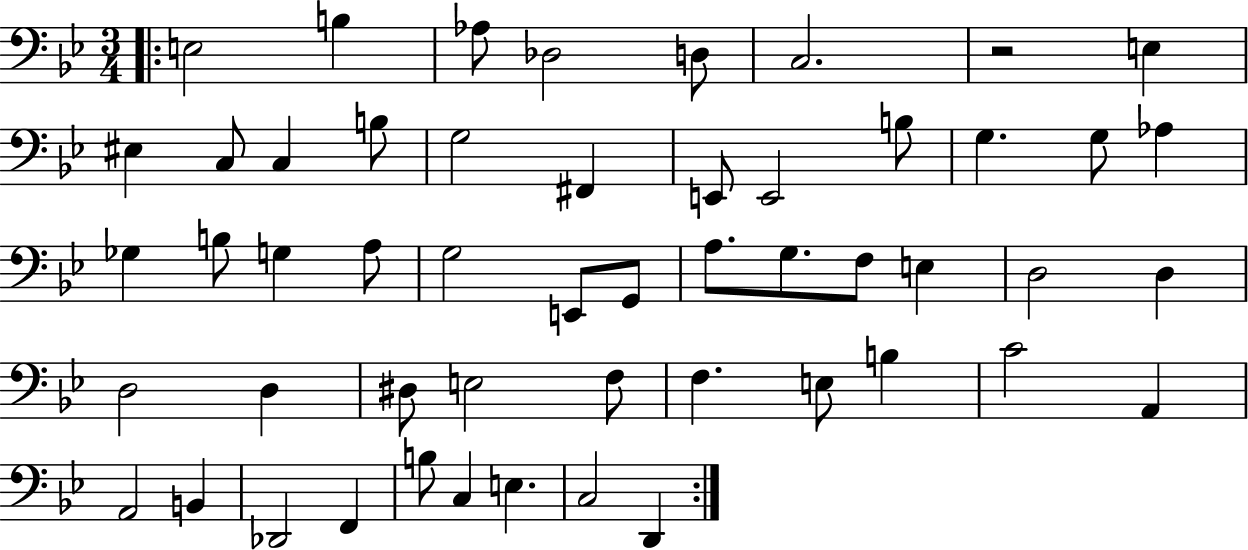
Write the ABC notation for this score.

X:1
T:
M:3/4
L:1/8
K:Bb clef=bass
|: =E,4 =B,2 | _A, _D,4 =D, | C,6 | z4 =E,2 |
^E,2 C, C,2 =B, | G,4 ^F,,2 | =E,, =E,,4 =B, | G,3 G, _A,2 |
_G,2 =B, =G,2 A, | G,4 =E,, G,, | A,3/2 G,3/2 F, =E,2 | D,4 D,2 |
D,4 D,2 | ^D, =E,4 F, | F,3 =E, =B,2 | C4 A,,2 |
A,,4 =B,,2 | _D,,4 F,,2 | =B, C,2 =E,3 | C,4 D,,2 :|